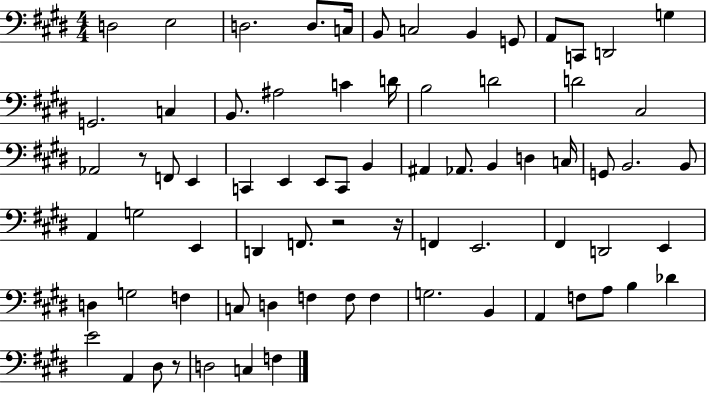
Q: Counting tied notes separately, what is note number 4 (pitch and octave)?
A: D3